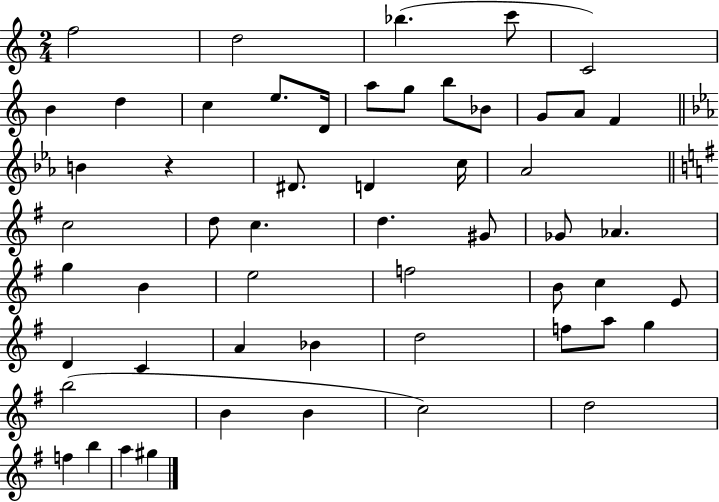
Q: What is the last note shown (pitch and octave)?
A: G#5